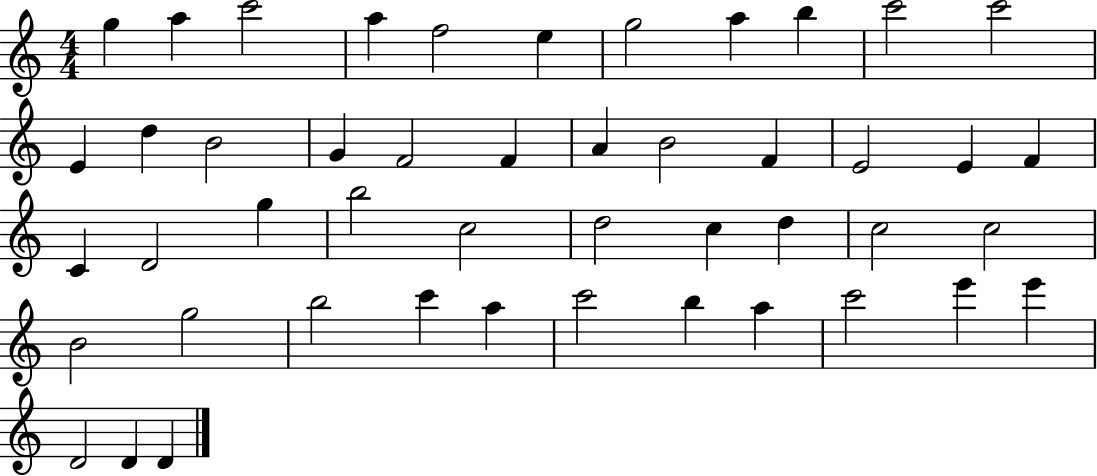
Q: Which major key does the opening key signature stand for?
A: C major